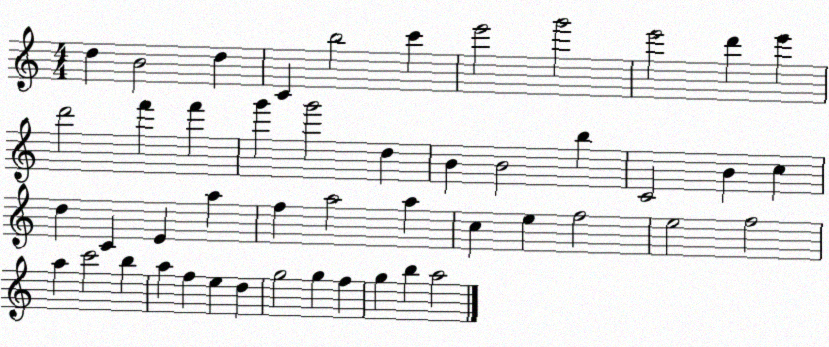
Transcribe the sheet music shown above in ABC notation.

X:1
T:
M:4/4
L:1/8
K:C
d2 B4 d2 | C2 b4 c'2 | e'4 g'4 | e'4 d'2 e'2 |
d'4 f'2 f'2 | g'2 g'4 d2 | B2 B4 b2 | C4 B2 c2 |
d2 C2 E2 a2 | f2 a4 a2 | c2 e2 f4 | e4 f4 |
a2 c'4 b2 | a2 f2 e2 d2 | g4 g2 f2 | g2 b2 a4 |]